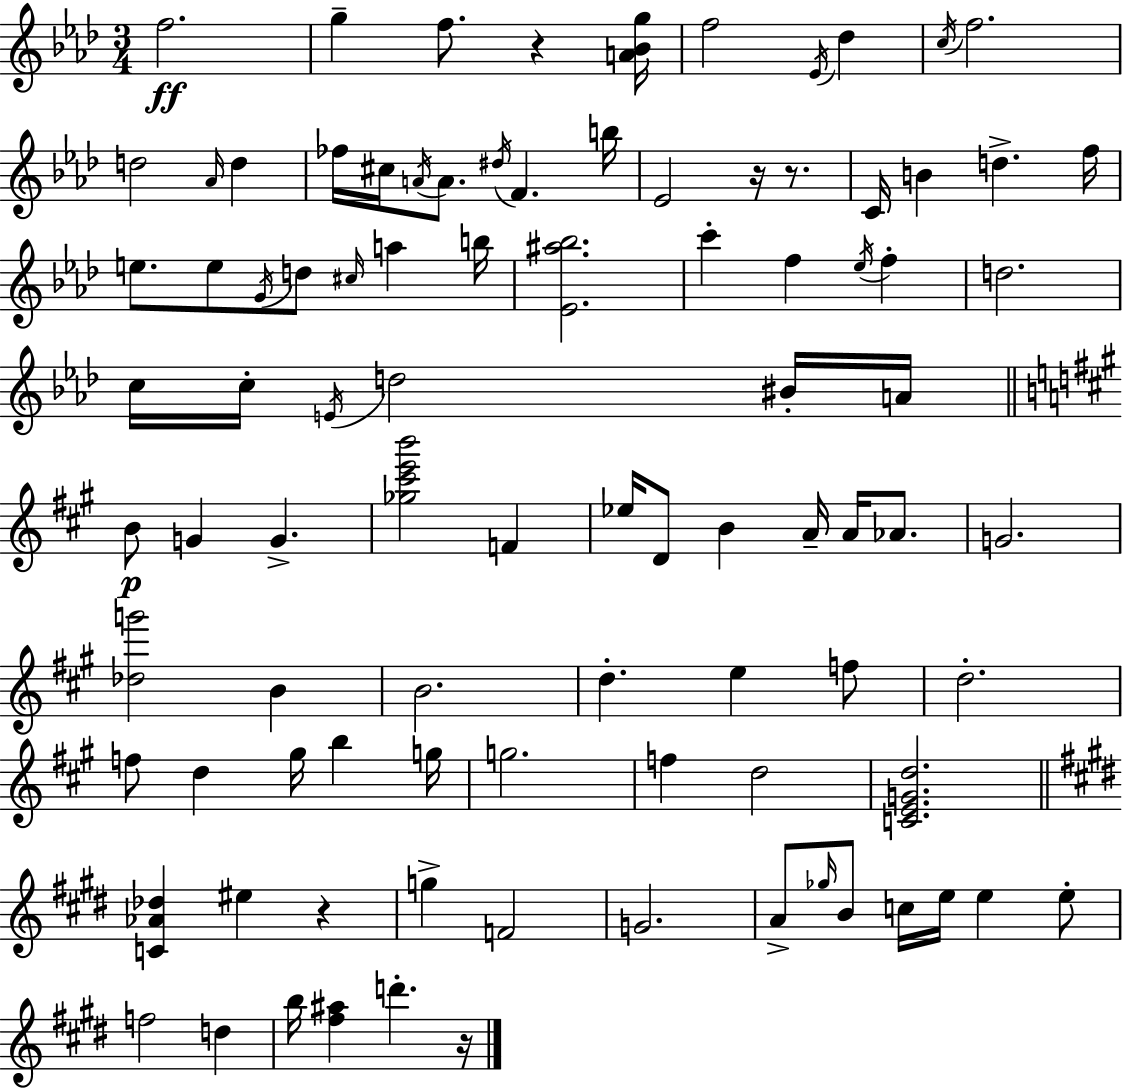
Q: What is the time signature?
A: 3/4